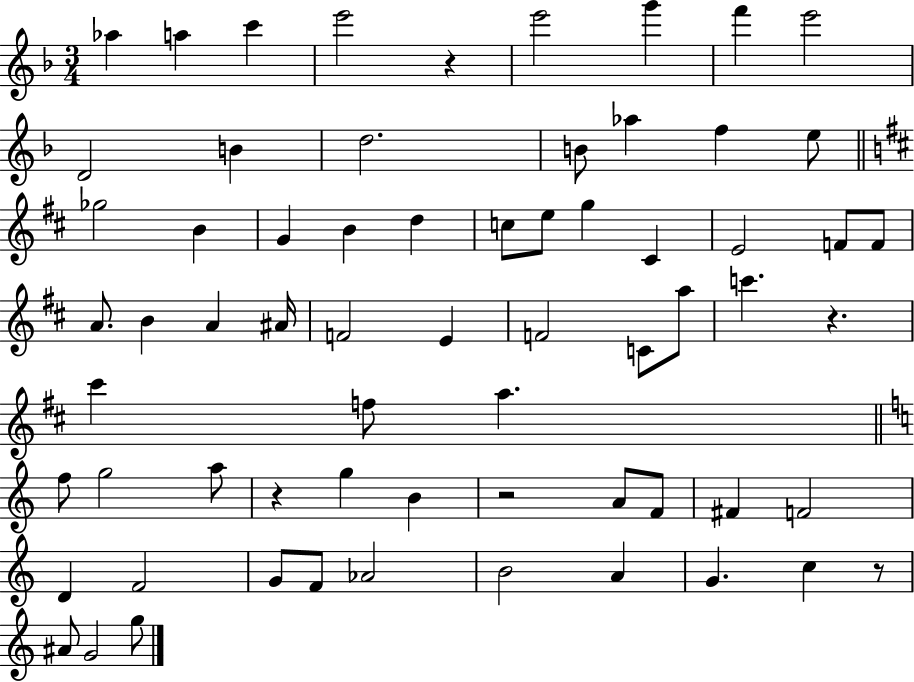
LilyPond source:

{
  \clef treble
  \numericTimeSignature
  \time 3/4
  \key f \major
  aes''4 a''4 c'''4 | e'''2 r4 | e'''2 g'''4 | f'''4 e'''2 | \break d'2 b'4 | d''2. | b'8 aes''4 f''4 e''8 | \bar "||" \break \key d \major ges''2 b'4 | g'4 b'4 d''4 | c''8 e''8 g''4 cis'4 | e'2 f'8 f'8 | \break a'8. b'4 a'4 ais'16 | f'2 e'4 | f'2 c'8 a''8 | c'''4. r4. | \break cis'''4 f''8 a''4. | \bar "||" \break \key c \major f''8 g''2 a''8 | r4 g''4 b'4 | r2 a'8 f'8 | fis'4 f'2 | \break d'4 f'2 | g'8 f'8 aes'2 | b'2 a'4 | g'4. c''4 r8 | \break ais'8 g'2 g''8 | \bar "|."
}